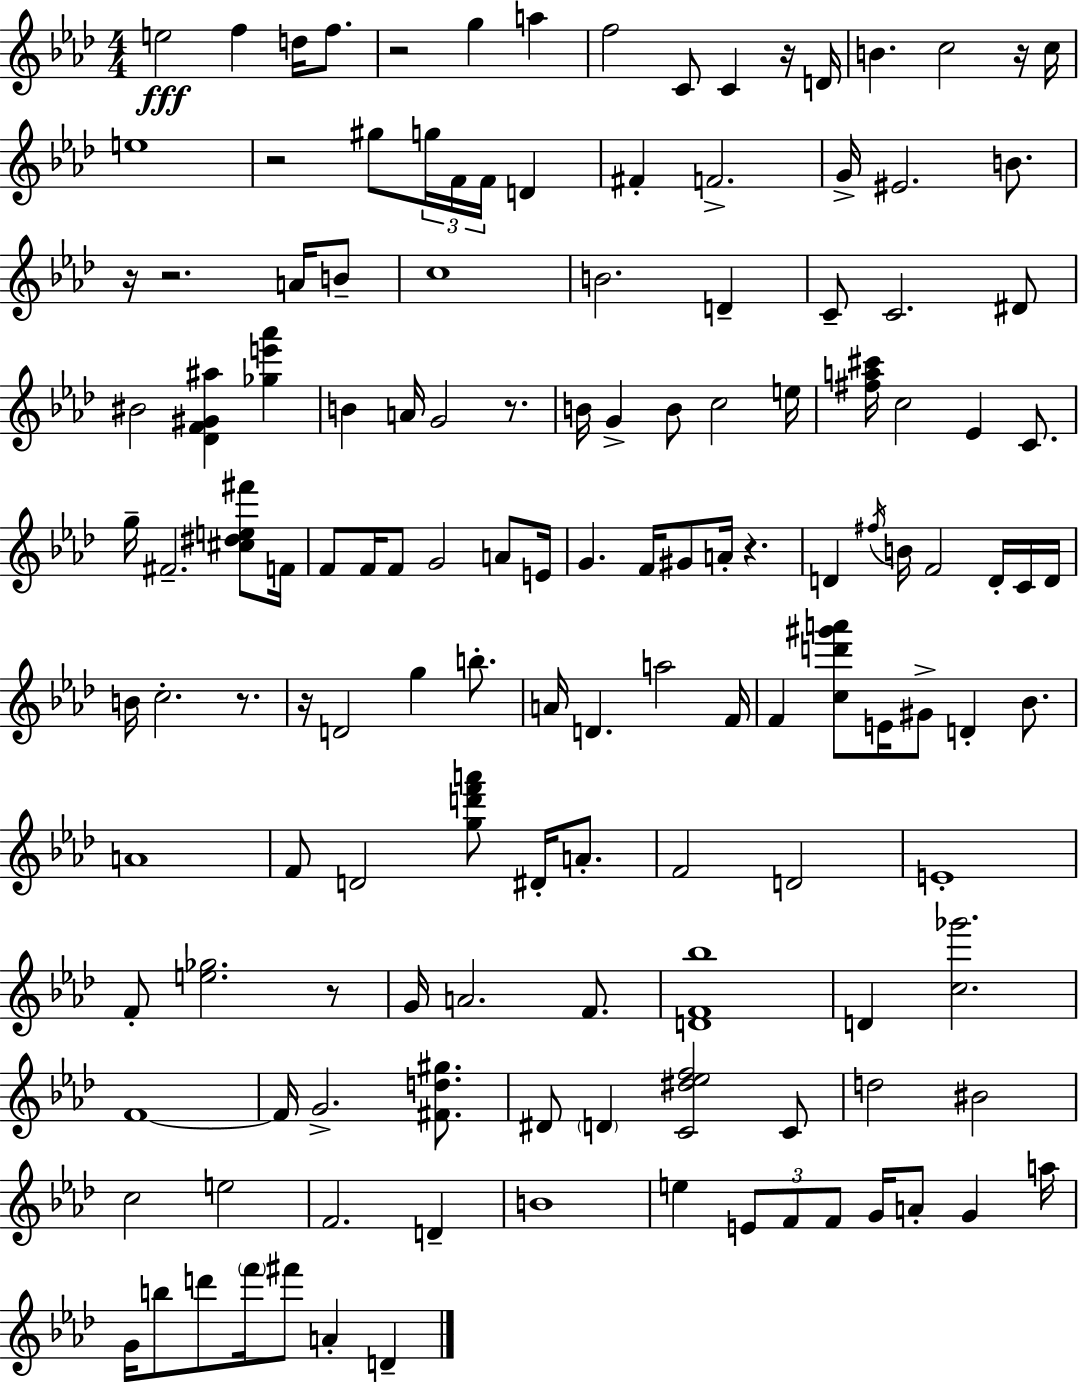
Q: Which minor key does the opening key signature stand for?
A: F minor